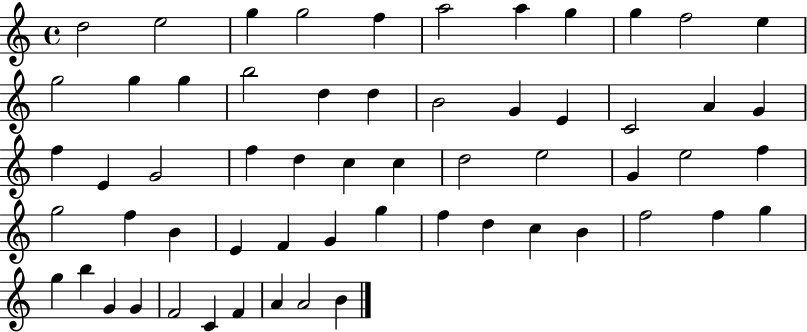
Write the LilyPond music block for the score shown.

{
  \clef treble
  \time 4/4
  \defaultTimeSignature
  \key c \major
  d''2 e''2 | g''4 g''2 f''4 | a''2 a''4 g''4 | g''4 f''2 e''4 | \break g''2 g''4 g''4 | b''2 d''4 d''4 | b'2 g'4 e'4 | c'2 a'4 g'4 | \break f''4 e'4 g'2 | f''4 d''4 c''4 c''4 | d''2 e''2 | g'4 e''2 f''4 | \break g''2 f''4 b'4 | e'4 f'4 g'4 g''4 | f''4 d''4 c''4 b'4 | f''2 f''4 g''4 | \break g''4 b''4 g'4 g'4 | f'2 c'4 f'4 | a'4 a'2 b'4 | \bar "|."
}